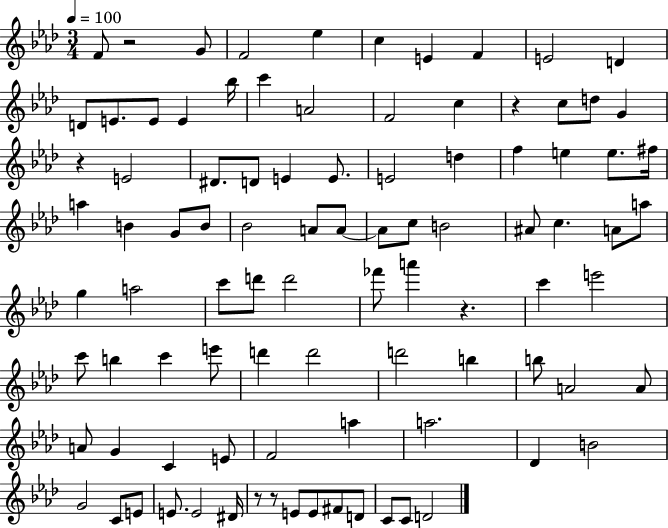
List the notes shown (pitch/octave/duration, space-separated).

F4/e R/h G4/e F4/h Eb5/q C5/q E4/q F4/q E4/h D4/q D4/e E4/e. E4/e E4/q Bb5/s C6/q A4/h F4/h C5/q R/q C5/e D5/e G4/q R/q E4/h D#4/e. D4/e E4/q E4/e. E4/h D5/q F5/q E5/q E5/e. F#5/s A5/q B4/q G4/e B4/e Bb4/h A4/e A4/e A4/e C5/e B4/h A#4/e C5/q. A4/e A5/e G5/q A5/h C6/e D6/e D6/h Fb6/e A6/q R/q. C6/q E6/h C6/e B5/q C6/q E6/e D6/q D6/h D6/h B5/q B5/e A4/h A4/e A4/e G4/q C4/q E4/e F4/h A5/q A5/h. Db4/q B4/h G4/h C4/e E4/e E4/e. E4/h D#4/s R/e R/e E4/e E4/e F#4/e D4/e C4/e C4/e D4/h